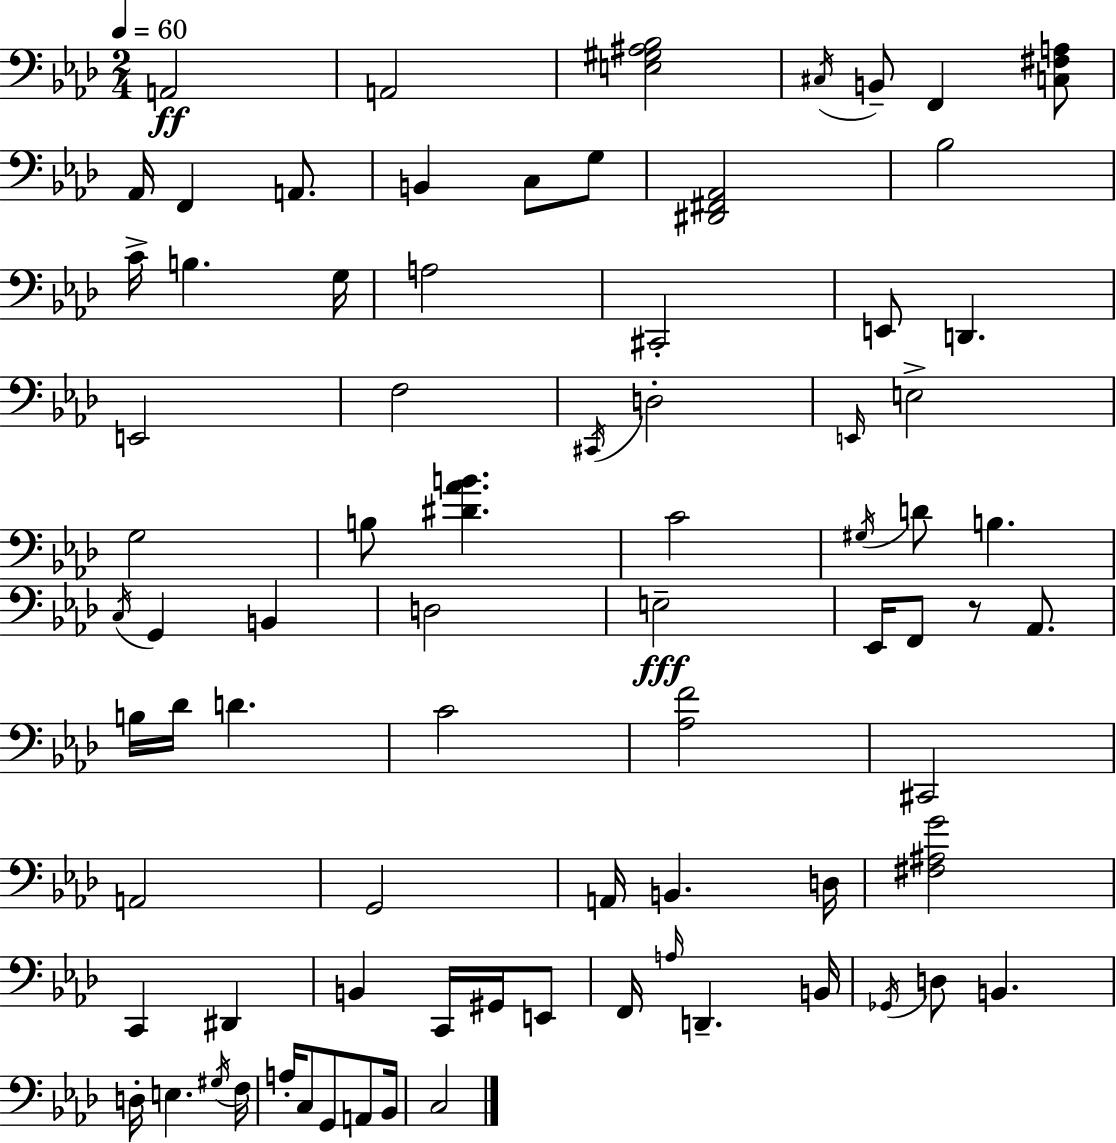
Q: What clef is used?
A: bass